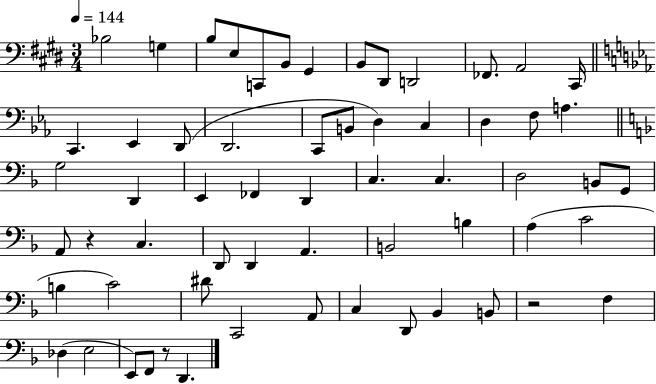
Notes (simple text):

Bb3/h G3/q B3/e E3/e C2/e B2/e G#2/q B2/e D#2/e D2/h Fb2/e. A2/h C#2/s C2/q. Eb2/q D2/e D2/h. C2/e B2/e D3/q C3/q D3/q F3/e A3/q. G3/h D2/q E2/q Fb2/q D2/q C3/q. C3/q. D3/h B2/e G2/e A2/e R/q C3/q. D2/e D2/q A2/q. B2/h B3/q A3/q C4/h B3/q C4/h D#4/e C2/h A2/e C3/q D2/e Bb2/q B2/e R/h F3/q Db3/q E3/h E2/e F2/e R/e D2/q.